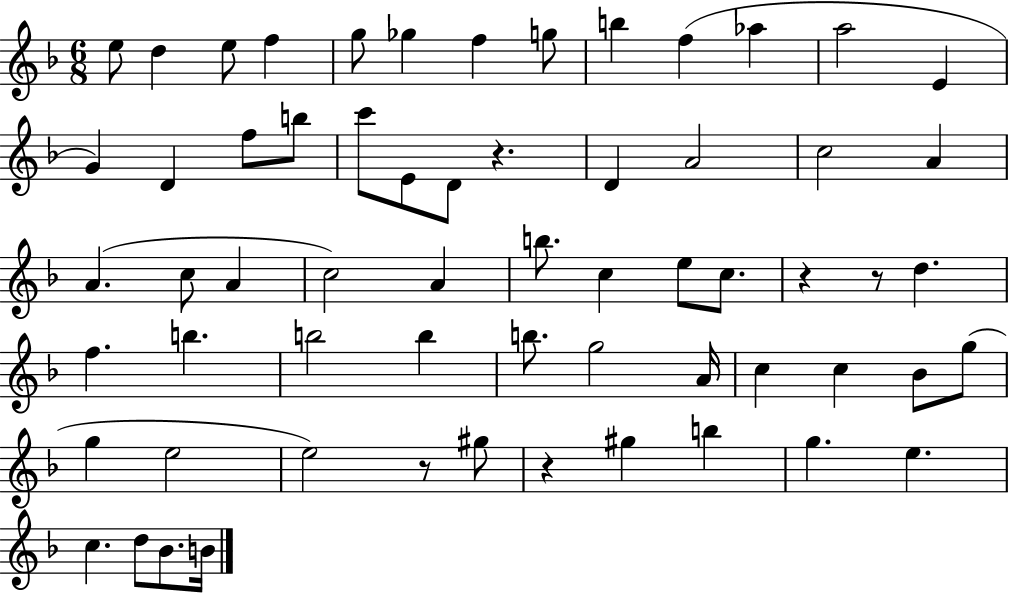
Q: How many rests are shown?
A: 5